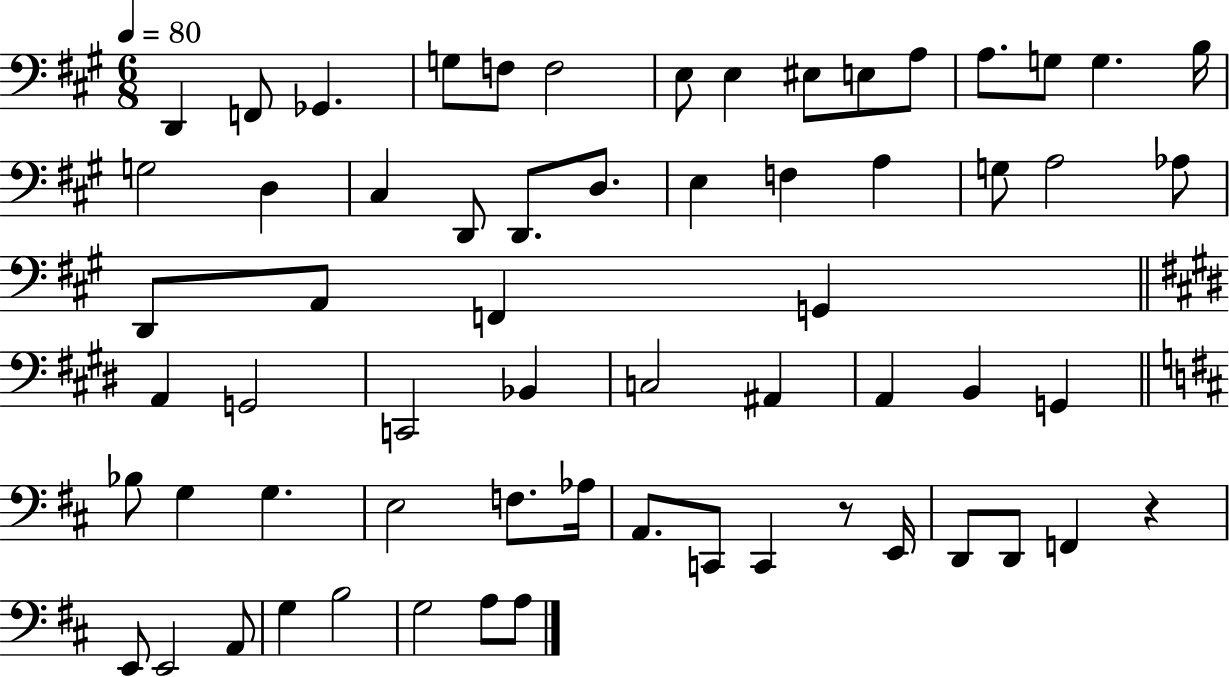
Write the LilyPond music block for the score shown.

{
  \clef bass
  \numericTimeSignature
  \time 6/8
  \key a \major
  \tempo 4 = 80
  d,4 f,8 ges,4. | g8 f8 f2 | e8 e4 eis8 e8 a8 | a8. g8 g4. b16 | \break g2 d4 | cis4 d,8 d,8. d8. | e4 f4 a4 | g8 a2 aes8 | \break d,8 a,8 f,4 g,4 | \bar "||" \break \key e \major a,4 g,2 | c,2 bes,4 | c2 ais,4 | a,4 b,4 g,4 | \break \bar "||" \break \key b \minor bes8 g4 g4. | e2 f8. aes16 | a,8. c,8 c,4 r8 e,16 | d,8 d,8 f,4 r4 | \break e,8 e,2 a,8 | g4 b2 | g2 a8 a8 | \bar "|."
}